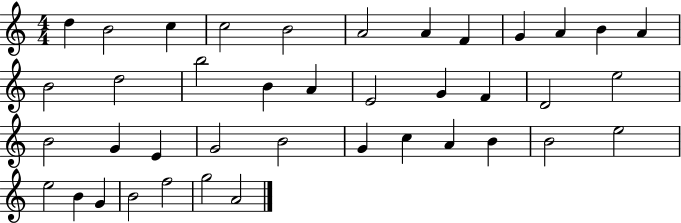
{
  \clef treble
  \numericTimeSignature
  \time 4/4
  \key c \major
  d''4 b'2 c''4 | c''2 b'2 | a'2 a'4 f'4 | g'4 a'4 b'4 a'4 | \break b'2 d''2 | b''2 b'4 a'4 | e'2 g'4 f'4 | d'2 e''2 | \break b'2 g'4 e'4 | g'2 b'2 | g'4 c''4 a'4 b'4 | b'2 e''2 | \break e''2 b'4 g'4 | b'2 f''2 | g''2 a'2 | \bar "|."
}